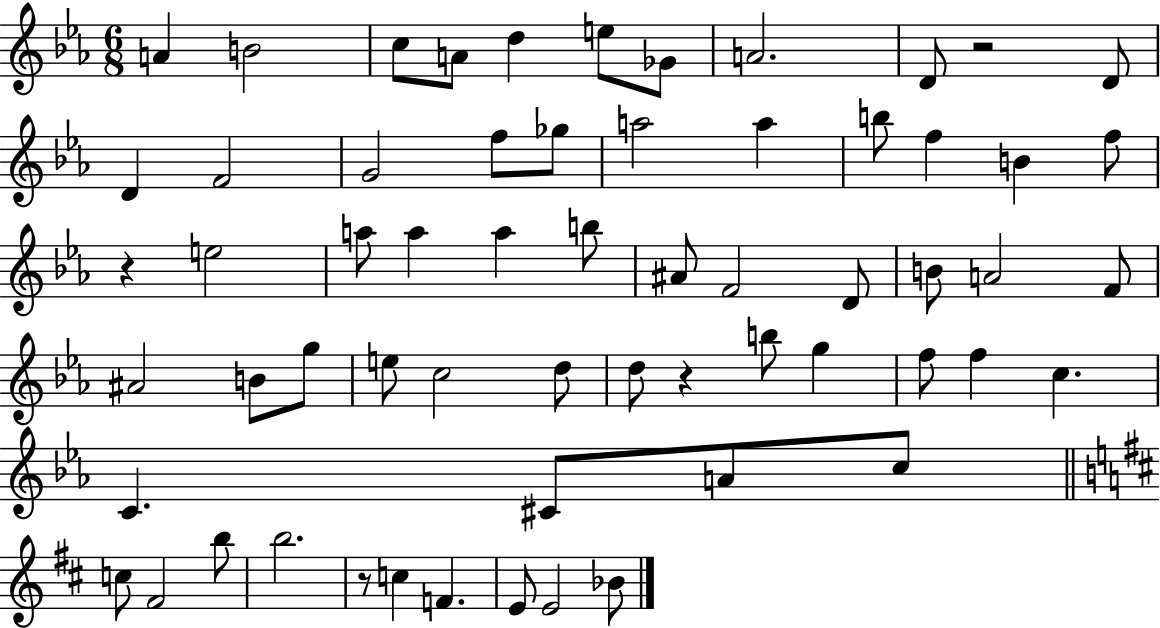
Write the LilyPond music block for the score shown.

{
  \clef treble
  \numericTimeSignature
  \time 6/8
  \key ees \major
  a'4 b'2 | c''8 a'8 d''4 e''8 ges'8 | a'2. | d'8 r2 d'8 | \break d'4 f'2 | g'2 f''8 ges''8 | a''2 a''4 | b''8 f''4 b'4 f''8 | \break r4 e''2 | a''8 a''4 a''4 b''8 | ais'8 f'2 d'8 | b'8 a'2 f'8 | \break ais'2 b'8 g''8 | e''8 c''2 d''8 | d''8 r4 b''8 g''4 | f''8 f''4 c''4. | \break c'4. cis'8 a'8 c''8 | \bar "||" \break \key d \major c''8 fis'2 b''8 | b''2. | r8 c''4 f'4. | e'8 e'2 bes'8 | \break \bar "|."
}